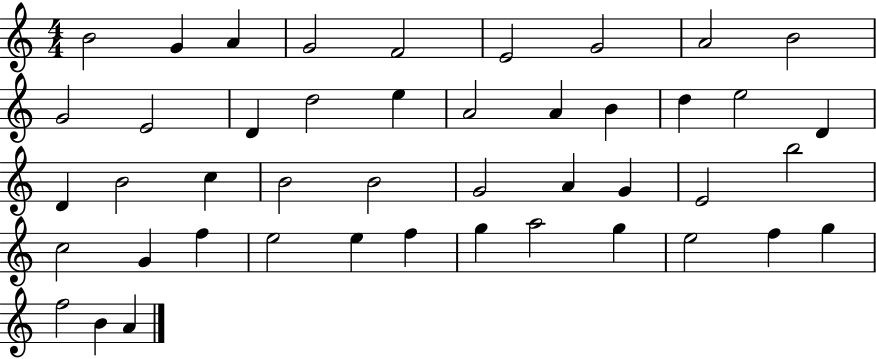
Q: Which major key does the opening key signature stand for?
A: C major